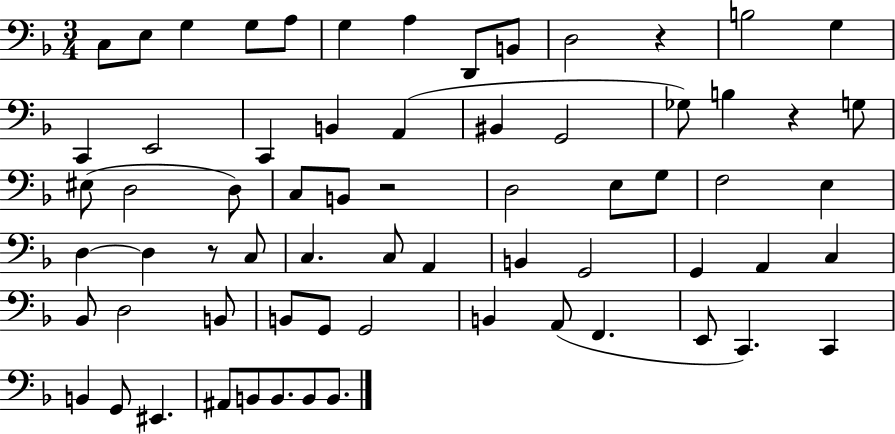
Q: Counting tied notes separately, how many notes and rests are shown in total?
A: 67